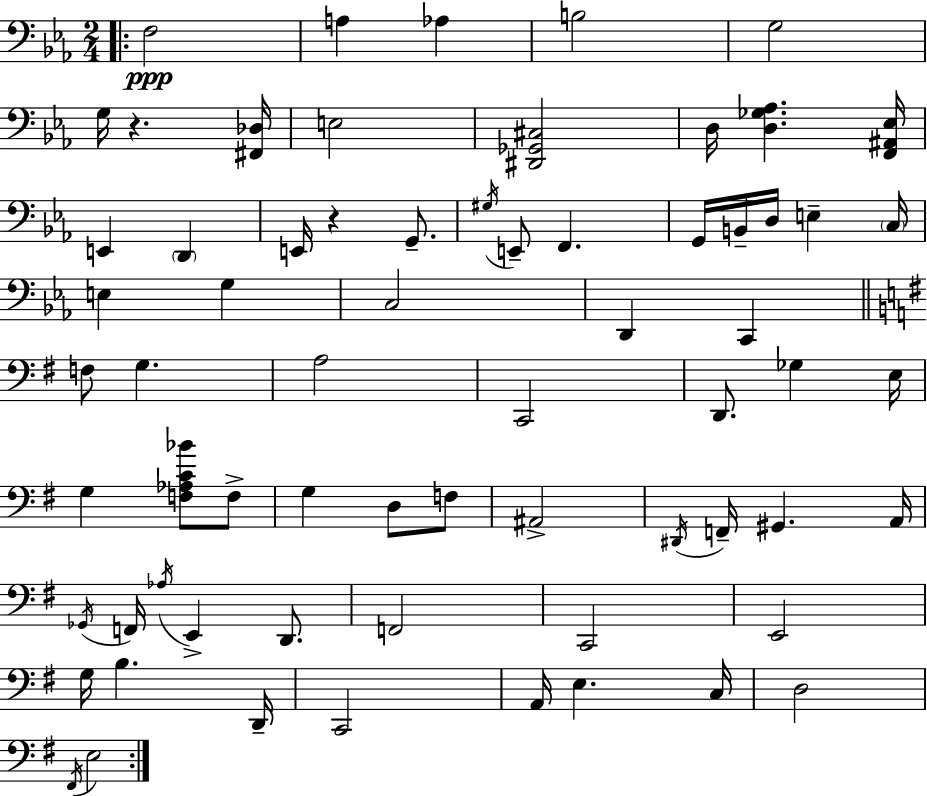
F3/h A3/q Ab3/q B3/h G3/h G3/s R/q. [F#2,Db3]/s E3/h [D#2,Gb2,C#3]/h D3/s [D3,Gb3,Ab3]/q. [F2,A#2,Eb3]/s E2/q D2/q E2/s R/q G2/e. {G#3/s} E2/e F2/q. G2/s B2/s D3/s E3/q C3/s E3/q G3/q C3/h D2/q C2/q F3/e G3/q. A3/h C2/h D2/e. Gb3/q E3/s G3/q [F3,Ab3,C4,Bb4]/e F3/e G3/q D3/e F3/e A#2/h {D#2/s} F2/s G#2/q. A2/s {Gb2/s} F2/s {Ab3/s} E2/q D2/e. F2/h C2/h E2/h G3/s B3/q. D2/s C2/h A2/s E3/q. C3/s D3/h {F#2/s} E3/h